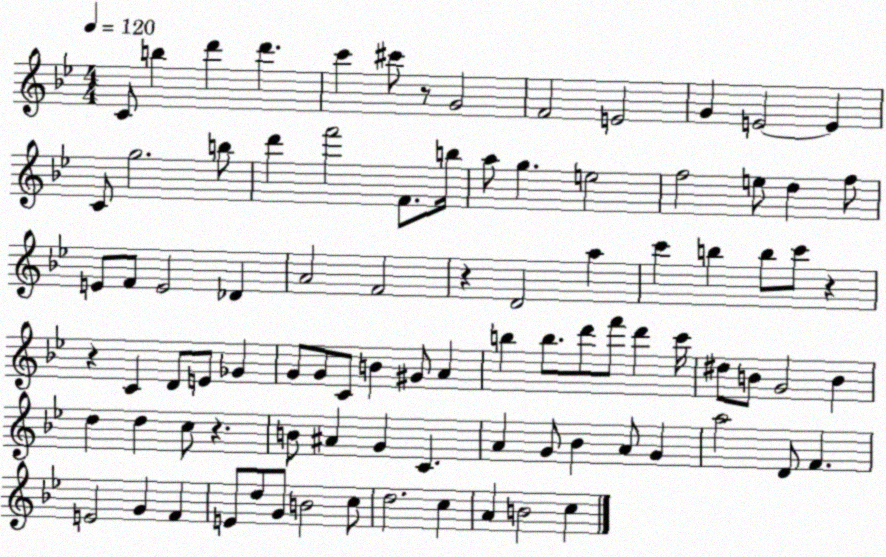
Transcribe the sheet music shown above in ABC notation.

X:1
T:
M:4/4
L:1/8
Q:1/4=120
K:Bb
C =b2 d'2 d'3 | c'2 ^c' z G4 | F4 =E4 | G2 =E4- =E2 |
C g6 =b | d'2 f'4 F3/2 =b/2 | a g3 =e4 | f4 =e d2 f |
=E F =E4 _D2 | A4 F4 | z2 D4 a2 | c'2 =b2 =b c' z2 |
z2 C2 D =E _G2 | G G C =B2 ^G A2 | =b2 =b3/2 d' f' d'2 c'/2 | ^d =B G4 =B2 |
d2 d2 c z3 | =B ^A2 G2 C3 | A2 G B2 A G2 | a4 D F3 |
=E4 G2 F2 | =E d G =B4 c | d6 c2 | A2 =B4 c2 |]